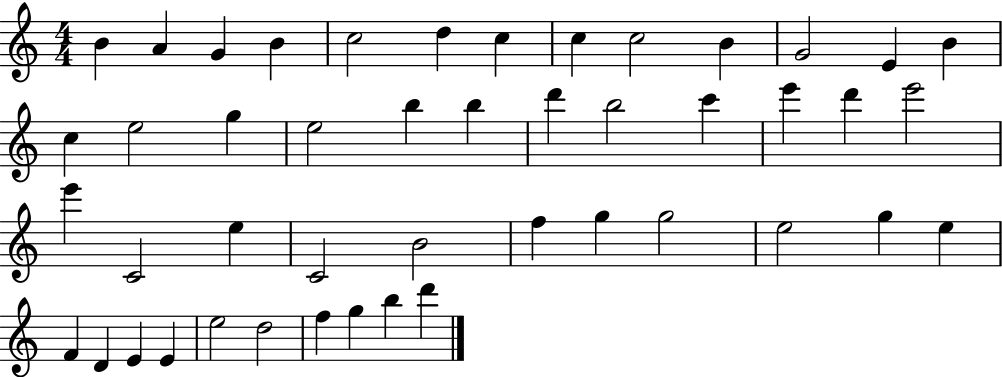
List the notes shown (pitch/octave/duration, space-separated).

B4/q A4/q G4/q B4/q C5/h D5/q C5/q C5/q C5/h B4/q G4/h E4/q B4/q C5/q E5/h G5/q E5/h B5/q B5/q D6/q B5/h C6/q E6/q D6/q E6/h E6/q C4/h E5/q C4/h B4/h F5/q G5/q G5/h E5/h G5/q E5/q F4/q D4/q E4/q E4/q E5/h D5/h F5/q G5/q B5/q D6/q